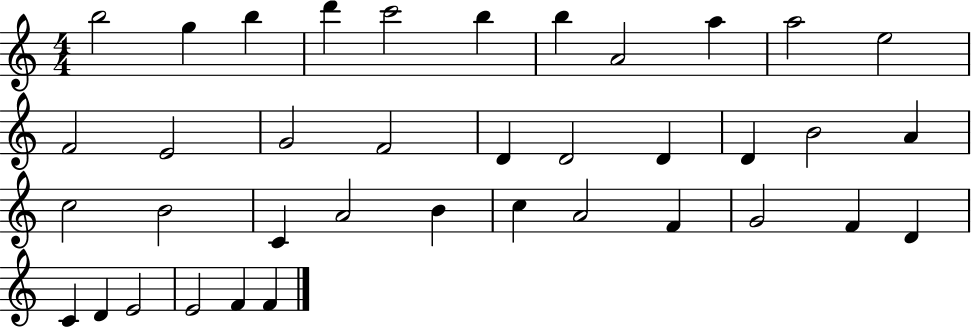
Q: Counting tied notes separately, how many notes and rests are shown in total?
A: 38